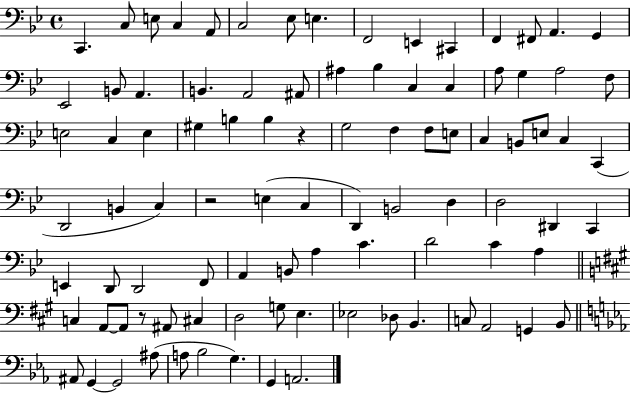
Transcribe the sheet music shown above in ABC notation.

X:1
T:
M:C
L:1/8
K:Bb clef=bass
C,,3 C, =E, C,2 A,, | C,4 E, =E,3 | F,,4 =E,,2 ^C,,2 | F,,2 ^F,, A,,3 G,,2 |
E,,4 =B,, A,,3 | =B,,3 A,,4 ^A,, | ^A,2 B,2 C,2 C,2 | A, G,2 A,4 F, |
=E,4 C,2 =E,2 | ^G,2 =B,2 =B,2 z2 | G,4 F,2 F, =E, | C,2 =B,, =E, C,2 (C,,2 |
D,,4 =B,,2 C,2) | z4 (=E,2 C,2 | D,,2) =B,,4 D,2 | D,4 ^D,,2 C,,2 |
=E,,2 D,, D,,4 F,, | A,,2 =B,, A,2 C3 | D4 C2 A,2 ||
K:A clef=bass
=C,2 A,,- A,, z ^A,, ^C,2 | D,4 =G, E,3 | _E,4 _D, B,,3 | =C, A,,4 =G,,2 B,, ||
K:Eb clef=bass
^A,, G,,2- G,,4 (^A, | =A, B,4 G,3) | G,,2 =A,,6 |]